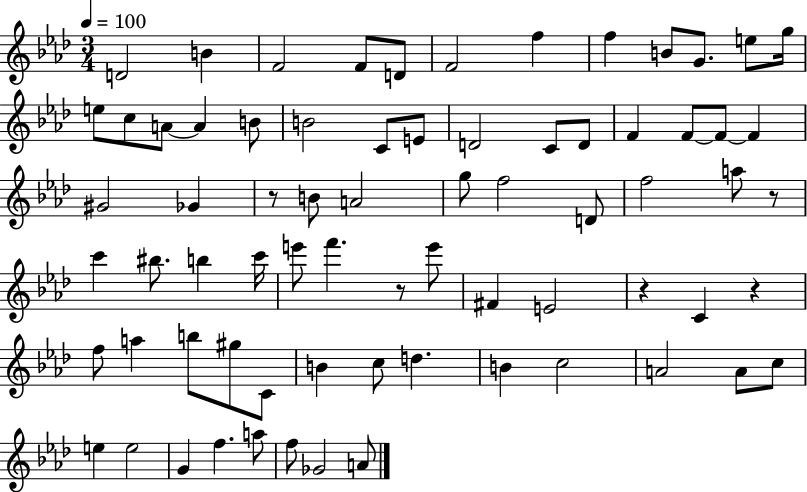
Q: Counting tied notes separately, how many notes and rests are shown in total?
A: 72